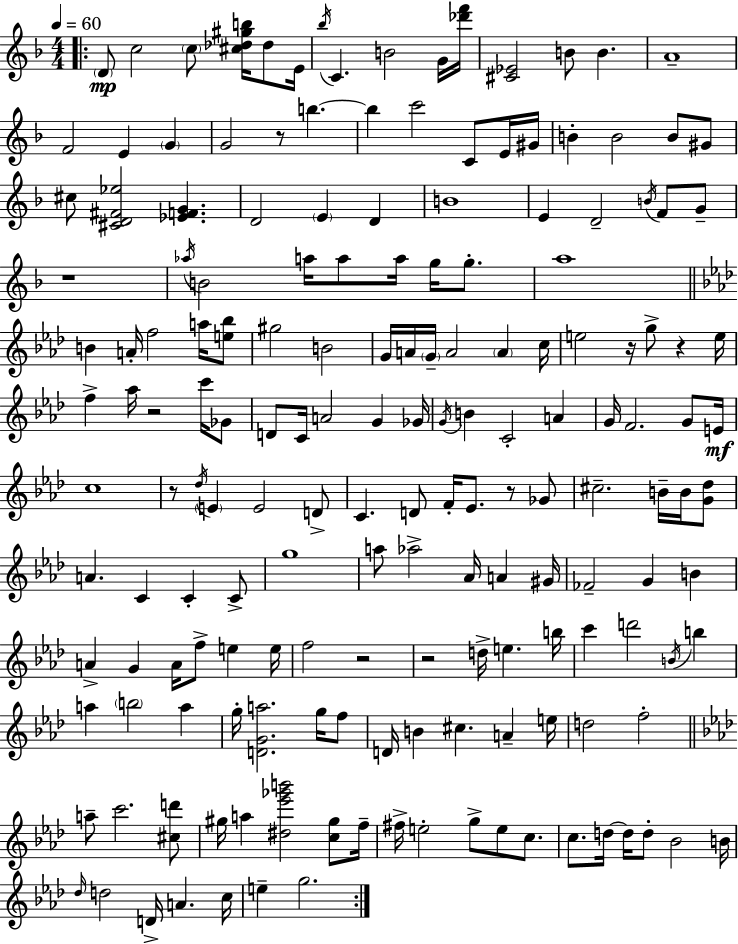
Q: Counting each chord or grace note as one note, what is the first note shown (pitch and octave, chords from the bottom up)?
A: D4